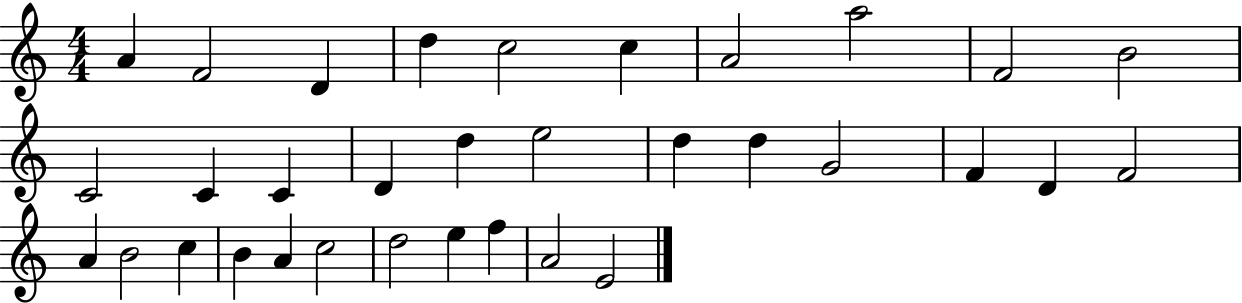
X:1
T:
M:4/4
L:1/8
K:C
A2 F4 D2 | d2 c4 c2 | A4 a4 | F4 B4 |
C4 C2 C2 | D2 d2 e4 | d2 d2 G4 | F2 D2 F4 |
A2 B4 c2 | B2 A2 c4 | d4 e2 f2 | A4 E4 |]